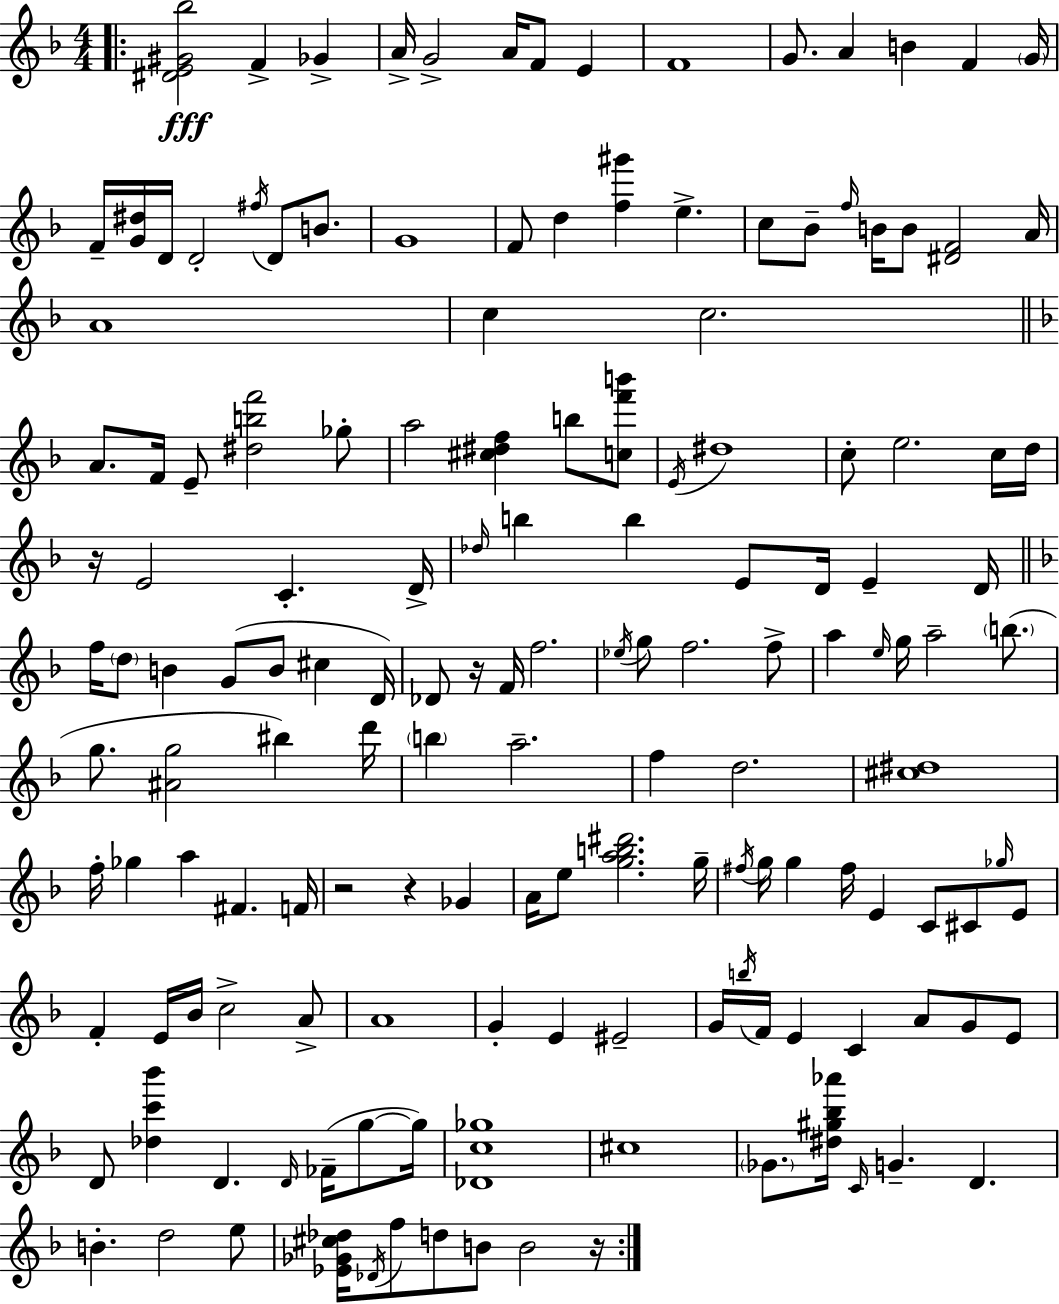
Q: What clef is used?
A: treble